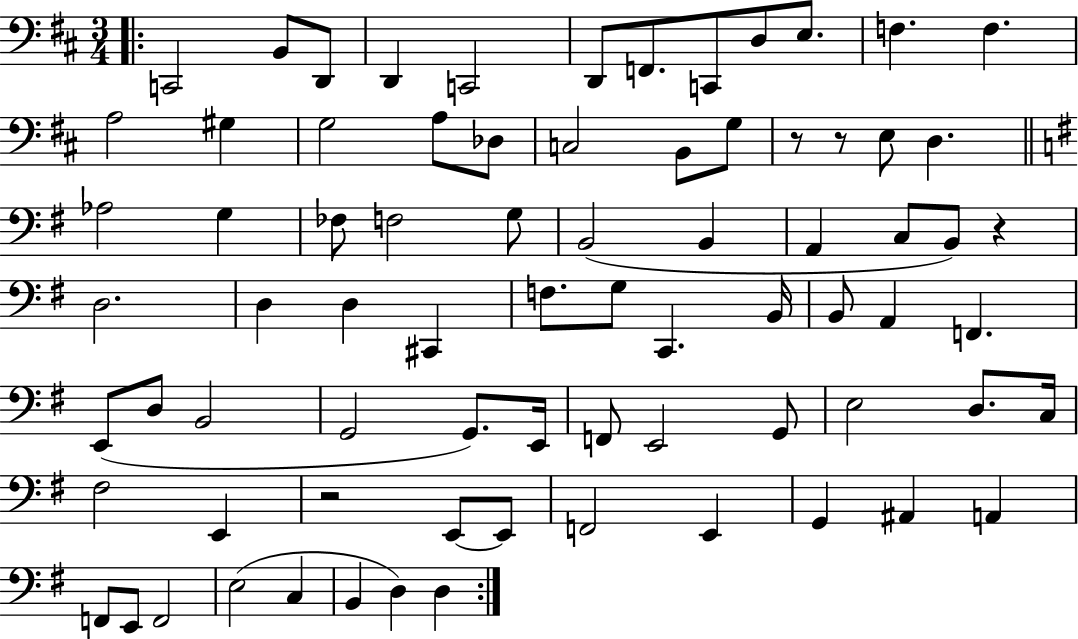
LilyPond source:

{
  \clef bass
  \numericTimeSignature
  \time 3/4
  \key d \major
  \repeat volta 2 { \bar ".|:" c,2 b,8 d,8 | d,4 c,2 | d,8 f,8. c,8 d8 e8. | f4. f4. | \break a2 gis4 | g2 a8 des8 | c2 b,8 g8 | r8 r8 e8 d4. | \break \bar "||" \break \key g \major aes2 g4 | fes8 f2 g8 | b,2( b,4 | a,4 c8 b,8) r4 | \break d2. | d4 d4 cis,4 | f8. g8 c,4. b,16 | b,8 a,4 f,4. | \break e,8( d8 b,2 | g,2 g,8.) e,16 | f,8 e,2 g,8 | e2 d8. c16 | \break fis2 e,4 | r2 e,8~ e,8 | f,2 e,4 | g,4 ais,4 a,4 | \break f,8 e,8 f,2 | e2( c4 | b,4 d4) d4 | }
}